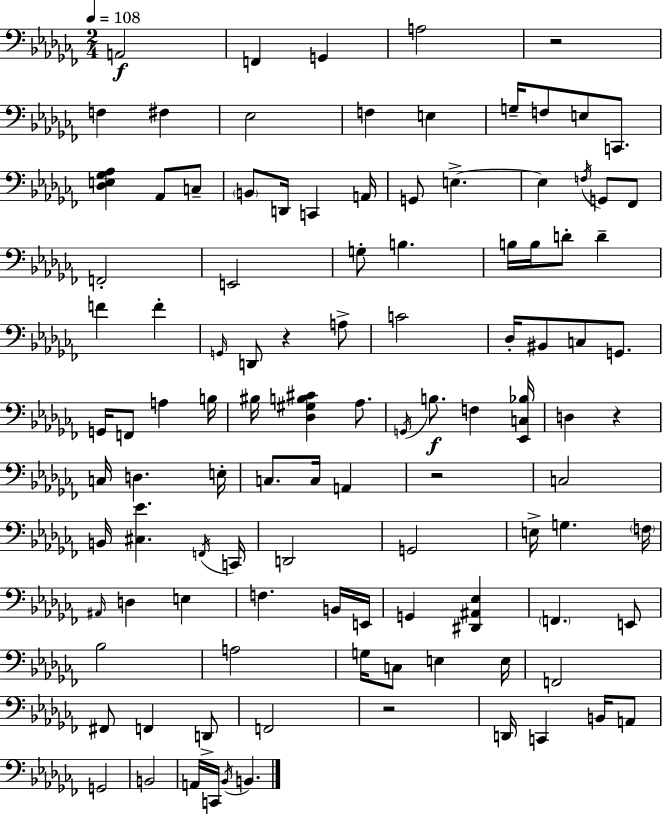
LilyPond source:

{
  \clef bass
  \numericTimeSignature
  \time 2/4
  \key aes \minor
  \tempo 4 = 108
  a,2\f | f,4 g,4 | a2 | r2 | \break f4 fis4 | ees2 | f4 e4 | g16-- f8 e8 c,8. | \break <des e ges aes>4 aes,8 c8-- | \parenthesize b,8 d,16 c,4 a,16 | g,8 e4.->~ | e4 \acciaccatura { f16 } g,8 fes,8 | \break f,2-. | e,2 | g8-. b4. | b16 b16 d'8-. d'4-- | \break f'4 f'4-. | \grace { g,16 } d,8 r4 a8-> | c'2 | des16-. bis,8 c8 g,8. | \break g,16 f,8 a4 b16 | bis16 <des gis b cis'>4 aes8. | \acciaccatura { g,16 } b8.\f f4 <ees, c bes>16 | d4 r4 | \break c16 d4. e16-. | c8. c16 a,4 | r2 | c2 | \break b,16 <cis ees'>4. \acciaccatura { f,16 } c,16 | d,2 | g,2 | e16-> g4. \parenthesize f16 | \break \grace { ais,16 } d4 e4 | f4. b,16 e,16 | g,4 <dis, ais, ees>4 | \parenthesize f,4. e,8 | \break bes2 | a2 | g16 c8 e4 e16 | f,2 | \break fis,8 f,4 d,8-> | f,2 | r2 | d,16 c,4 b,16 a,8 | \break g,2 | b,2 | a,16 c,16 \acciaccatura { bes,16 } b,4. | \bar "|."
}